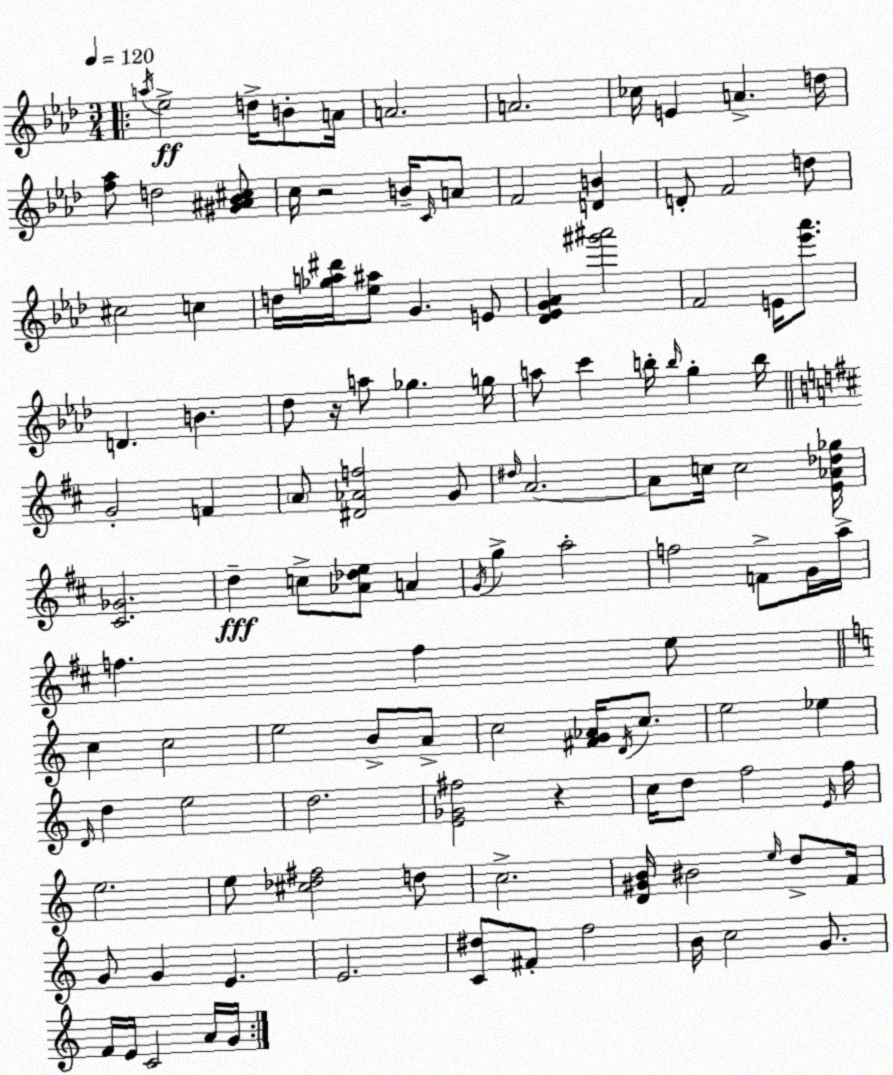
X:1
T:
M:3/4
L:1/8
Q:1/4=120
K:Ab
|: {/=a/2} !ff!!accent!e4 !accent!=d/2 .=B =A/2 | =A6 | =A6 | _c/2 =E2 !accent!=A3 =d/2 |
[fa] =d4 [^G^AB^c] | c/2 z4 !tenuto!=B/2 {C/2} =A | F4 [=D=B]2 | .=D F4 =d |
^c4 =c2 | =d/2 [_g=a^d']/2 [e^a] =G3 =E | [DEGA]2 [^g'^a']4 | F4 =E/2 [_e'a']3/2 |
=D3 =B3 | d z/2 =a _g3 =g/2 | =a c'2 .=b/2 {=b/2} .g2 =b/2 ||
K:Bm
.G4 =F2 | A [^D_A=f]4 G | {^d/2} A6- | A =c/2 =c4 [E_A_d_g]/2 |
[C_G]6 | !fff!!tenuto!d2 !accent!=c [_A_de] =A2 | {/G/2} !accent!g2 .a4 | =f4 !accent!=F G/2 !accent!a/2 |
=f3 =f2 e ||
K:C
c2 c4 | e4 !accent!B !accent!A | c4 [^FG_A]/2 {/D/2} c3/2 | e4 _e2 |
{D/2} d2 e4 | d6 | [E_G^f]4 z2 | c/2 d f4 {E/2} f/2 |
e6 | e [^c_d^f]4 =d | !accent!c6 | [D^GB]/2 ^B4 {e/2} !accent!d F/2 |
G G2 E3 | E6 | [C^d] .^F =f4 | B/2 c4 G3/2 |
F/2 E/2 C4 A/2 G/2 :|